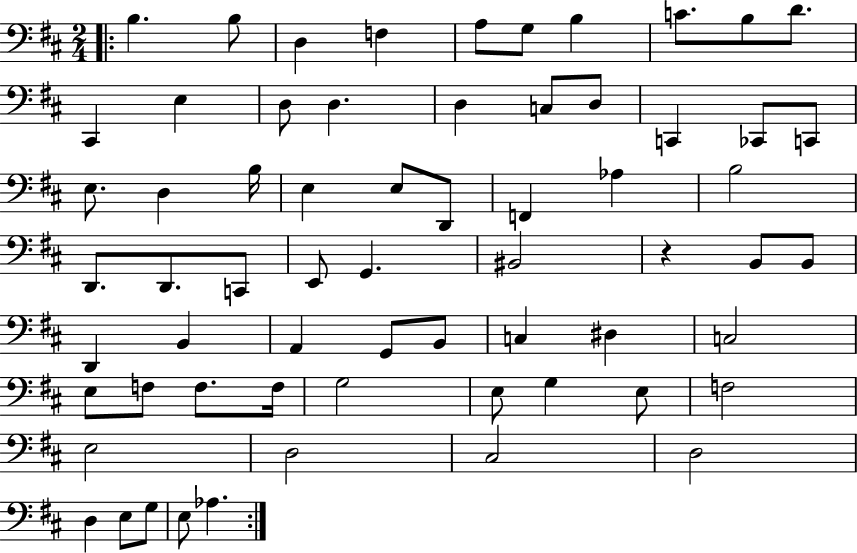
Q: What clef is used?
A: bass